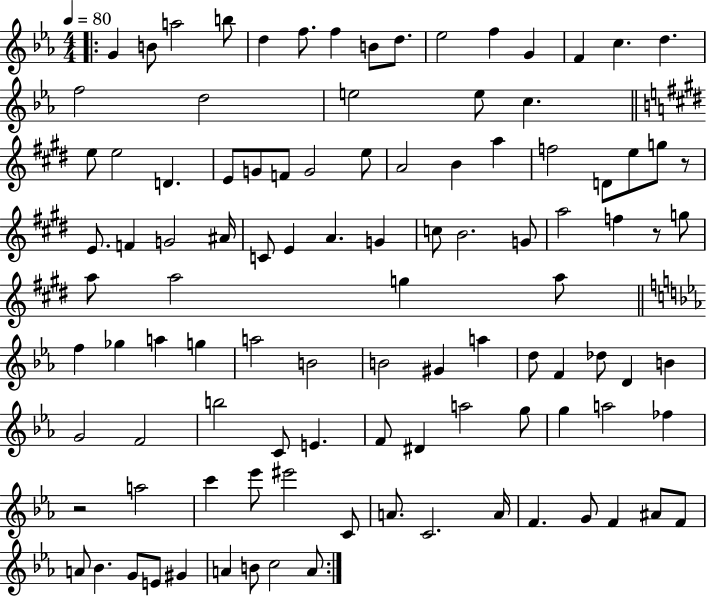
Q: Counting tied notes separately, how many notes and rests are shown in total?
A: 104